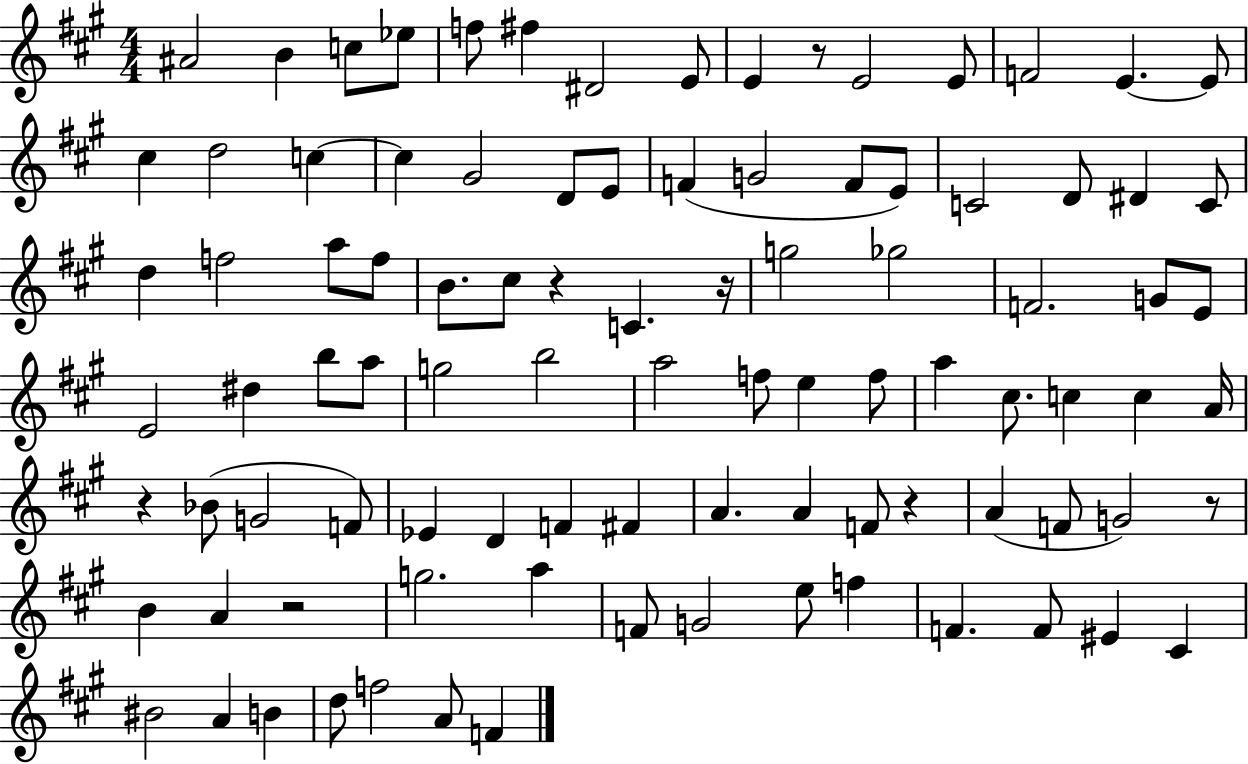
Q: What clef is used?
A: treble